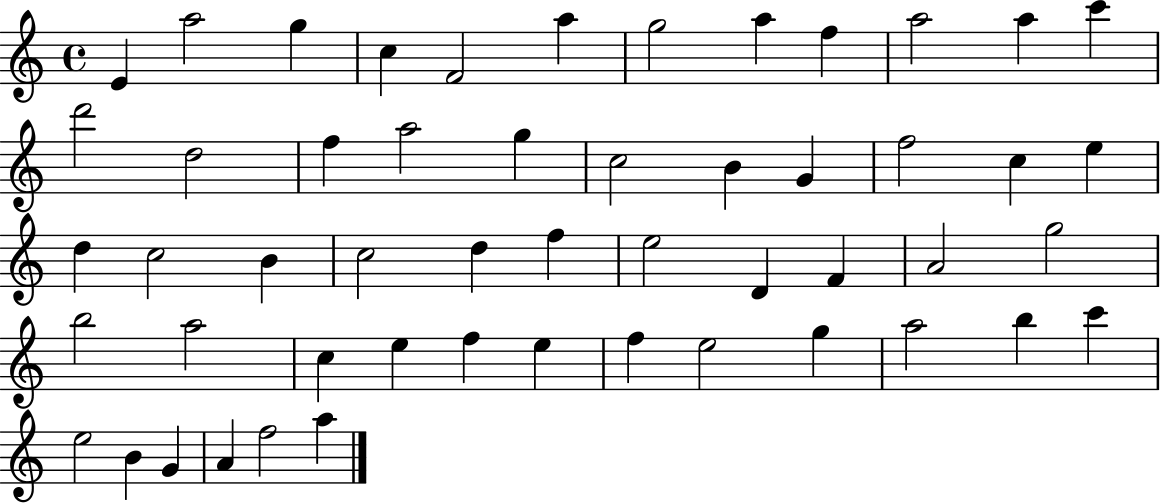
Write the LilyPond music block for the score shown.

{
  \clef treble
  \time 4/4
  \defaultTimeSignature
  \key c \major
  e'4 a''2 g''4 | c''4 f'2 a''4 | g''2 a''4 f''4 | a''2 a''4 c'''4 | \break d'''2 d''2 | f''4 a''2 g''4 | c''2 b'4 g'4 | f''2 c''4 e''4 | \break d''4 c''2 b'4 | c''2 d''4 f''4 | e''2 d'4 f'4 | a'2 g''2 | \break b''2 a''2 | c''4 e''4 f''4 e''4 | f''4 e''2 g''4 | a''2 b''4 c'''4 | \break e''2 b'4 g'4 | a'4 f''2 a''4 | \bar "|."
}